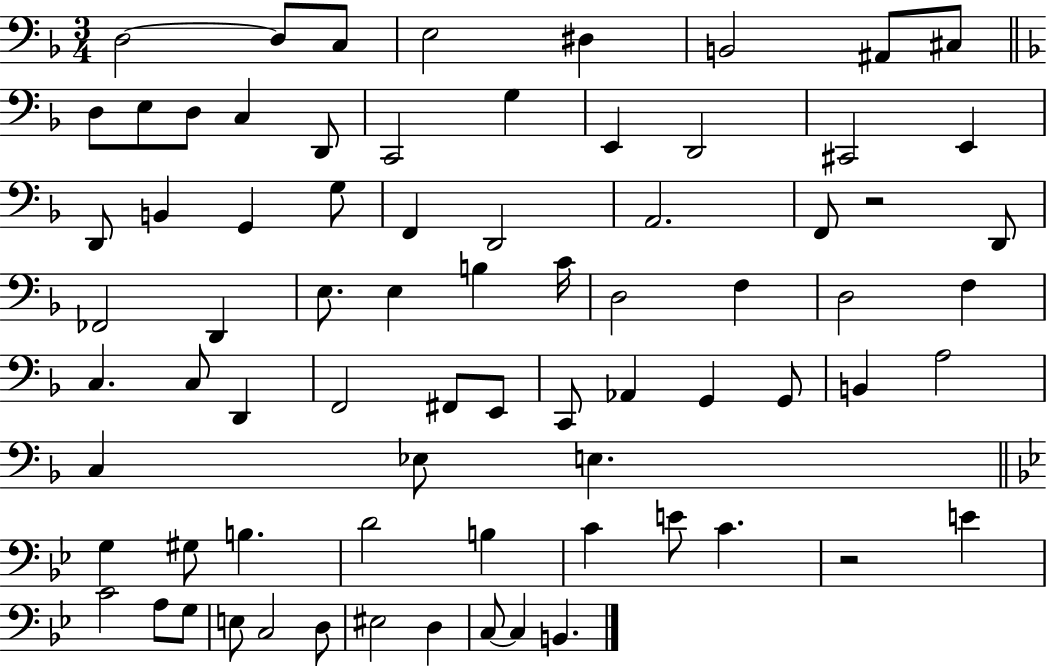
{
  \clef bass
  \numericTimeSignature
  \time 3/4
  \key f \major
  d2~ d8 c8 | e2 dis4 | b,2 ais,8 cis8 | \bar "||" \break \key f \major d8 e8 d8 c4 d,8 | c,2 g4 | e,4 d,2 | cis,2 e,4 | \break d,8 b,4 g,4 g8 | f,4 d,2 | a,2. | f,8 r2 d,8 | \break fes,2 d,4 | e8. e4 b4 c'16 | d2 f4 | d2 f4 | \break c4. c8 d,4 | f,2 fis,8 e,8 | c,8 aes,4 g,4 g,8 | b,4 a2 | \break c4 ees8 e4. | \bar "||" \break \key g \minor g4 gis8 b4. | d'2 b4 | c'4 e'8 c'4. | r2 e'4 | \break c'2 a8 g8 | e8 c2 d8 | eis2 d4 | c8~ c4 b,4. | \break \bar "|."
}